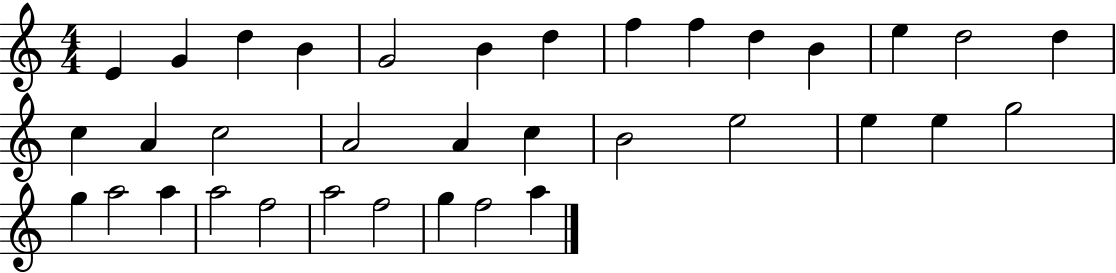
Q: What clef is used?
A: treble